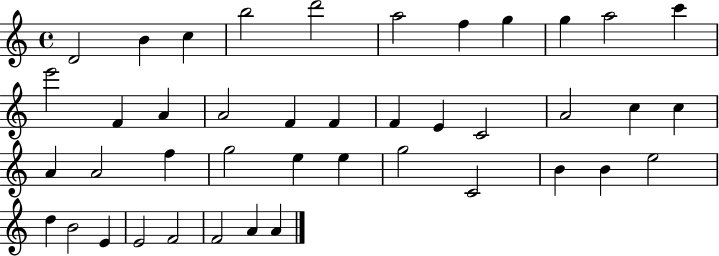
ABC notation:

X:1
T:
M:C
L:1/8
K:C
D4 B2 c2 | b4 d'4 | a4 f2 g2 | g2 a4 c'2 |
e'4 F2 A2 | A4 F2 F2 | F2 E2 C4 | A4 c2 c2 |
A2 A4 f2 | g4 e2 e2 | g4 C4 | B2 B2 e4 |
d2 B4 E2 | E4 F4 | F4 A2 A2 |]